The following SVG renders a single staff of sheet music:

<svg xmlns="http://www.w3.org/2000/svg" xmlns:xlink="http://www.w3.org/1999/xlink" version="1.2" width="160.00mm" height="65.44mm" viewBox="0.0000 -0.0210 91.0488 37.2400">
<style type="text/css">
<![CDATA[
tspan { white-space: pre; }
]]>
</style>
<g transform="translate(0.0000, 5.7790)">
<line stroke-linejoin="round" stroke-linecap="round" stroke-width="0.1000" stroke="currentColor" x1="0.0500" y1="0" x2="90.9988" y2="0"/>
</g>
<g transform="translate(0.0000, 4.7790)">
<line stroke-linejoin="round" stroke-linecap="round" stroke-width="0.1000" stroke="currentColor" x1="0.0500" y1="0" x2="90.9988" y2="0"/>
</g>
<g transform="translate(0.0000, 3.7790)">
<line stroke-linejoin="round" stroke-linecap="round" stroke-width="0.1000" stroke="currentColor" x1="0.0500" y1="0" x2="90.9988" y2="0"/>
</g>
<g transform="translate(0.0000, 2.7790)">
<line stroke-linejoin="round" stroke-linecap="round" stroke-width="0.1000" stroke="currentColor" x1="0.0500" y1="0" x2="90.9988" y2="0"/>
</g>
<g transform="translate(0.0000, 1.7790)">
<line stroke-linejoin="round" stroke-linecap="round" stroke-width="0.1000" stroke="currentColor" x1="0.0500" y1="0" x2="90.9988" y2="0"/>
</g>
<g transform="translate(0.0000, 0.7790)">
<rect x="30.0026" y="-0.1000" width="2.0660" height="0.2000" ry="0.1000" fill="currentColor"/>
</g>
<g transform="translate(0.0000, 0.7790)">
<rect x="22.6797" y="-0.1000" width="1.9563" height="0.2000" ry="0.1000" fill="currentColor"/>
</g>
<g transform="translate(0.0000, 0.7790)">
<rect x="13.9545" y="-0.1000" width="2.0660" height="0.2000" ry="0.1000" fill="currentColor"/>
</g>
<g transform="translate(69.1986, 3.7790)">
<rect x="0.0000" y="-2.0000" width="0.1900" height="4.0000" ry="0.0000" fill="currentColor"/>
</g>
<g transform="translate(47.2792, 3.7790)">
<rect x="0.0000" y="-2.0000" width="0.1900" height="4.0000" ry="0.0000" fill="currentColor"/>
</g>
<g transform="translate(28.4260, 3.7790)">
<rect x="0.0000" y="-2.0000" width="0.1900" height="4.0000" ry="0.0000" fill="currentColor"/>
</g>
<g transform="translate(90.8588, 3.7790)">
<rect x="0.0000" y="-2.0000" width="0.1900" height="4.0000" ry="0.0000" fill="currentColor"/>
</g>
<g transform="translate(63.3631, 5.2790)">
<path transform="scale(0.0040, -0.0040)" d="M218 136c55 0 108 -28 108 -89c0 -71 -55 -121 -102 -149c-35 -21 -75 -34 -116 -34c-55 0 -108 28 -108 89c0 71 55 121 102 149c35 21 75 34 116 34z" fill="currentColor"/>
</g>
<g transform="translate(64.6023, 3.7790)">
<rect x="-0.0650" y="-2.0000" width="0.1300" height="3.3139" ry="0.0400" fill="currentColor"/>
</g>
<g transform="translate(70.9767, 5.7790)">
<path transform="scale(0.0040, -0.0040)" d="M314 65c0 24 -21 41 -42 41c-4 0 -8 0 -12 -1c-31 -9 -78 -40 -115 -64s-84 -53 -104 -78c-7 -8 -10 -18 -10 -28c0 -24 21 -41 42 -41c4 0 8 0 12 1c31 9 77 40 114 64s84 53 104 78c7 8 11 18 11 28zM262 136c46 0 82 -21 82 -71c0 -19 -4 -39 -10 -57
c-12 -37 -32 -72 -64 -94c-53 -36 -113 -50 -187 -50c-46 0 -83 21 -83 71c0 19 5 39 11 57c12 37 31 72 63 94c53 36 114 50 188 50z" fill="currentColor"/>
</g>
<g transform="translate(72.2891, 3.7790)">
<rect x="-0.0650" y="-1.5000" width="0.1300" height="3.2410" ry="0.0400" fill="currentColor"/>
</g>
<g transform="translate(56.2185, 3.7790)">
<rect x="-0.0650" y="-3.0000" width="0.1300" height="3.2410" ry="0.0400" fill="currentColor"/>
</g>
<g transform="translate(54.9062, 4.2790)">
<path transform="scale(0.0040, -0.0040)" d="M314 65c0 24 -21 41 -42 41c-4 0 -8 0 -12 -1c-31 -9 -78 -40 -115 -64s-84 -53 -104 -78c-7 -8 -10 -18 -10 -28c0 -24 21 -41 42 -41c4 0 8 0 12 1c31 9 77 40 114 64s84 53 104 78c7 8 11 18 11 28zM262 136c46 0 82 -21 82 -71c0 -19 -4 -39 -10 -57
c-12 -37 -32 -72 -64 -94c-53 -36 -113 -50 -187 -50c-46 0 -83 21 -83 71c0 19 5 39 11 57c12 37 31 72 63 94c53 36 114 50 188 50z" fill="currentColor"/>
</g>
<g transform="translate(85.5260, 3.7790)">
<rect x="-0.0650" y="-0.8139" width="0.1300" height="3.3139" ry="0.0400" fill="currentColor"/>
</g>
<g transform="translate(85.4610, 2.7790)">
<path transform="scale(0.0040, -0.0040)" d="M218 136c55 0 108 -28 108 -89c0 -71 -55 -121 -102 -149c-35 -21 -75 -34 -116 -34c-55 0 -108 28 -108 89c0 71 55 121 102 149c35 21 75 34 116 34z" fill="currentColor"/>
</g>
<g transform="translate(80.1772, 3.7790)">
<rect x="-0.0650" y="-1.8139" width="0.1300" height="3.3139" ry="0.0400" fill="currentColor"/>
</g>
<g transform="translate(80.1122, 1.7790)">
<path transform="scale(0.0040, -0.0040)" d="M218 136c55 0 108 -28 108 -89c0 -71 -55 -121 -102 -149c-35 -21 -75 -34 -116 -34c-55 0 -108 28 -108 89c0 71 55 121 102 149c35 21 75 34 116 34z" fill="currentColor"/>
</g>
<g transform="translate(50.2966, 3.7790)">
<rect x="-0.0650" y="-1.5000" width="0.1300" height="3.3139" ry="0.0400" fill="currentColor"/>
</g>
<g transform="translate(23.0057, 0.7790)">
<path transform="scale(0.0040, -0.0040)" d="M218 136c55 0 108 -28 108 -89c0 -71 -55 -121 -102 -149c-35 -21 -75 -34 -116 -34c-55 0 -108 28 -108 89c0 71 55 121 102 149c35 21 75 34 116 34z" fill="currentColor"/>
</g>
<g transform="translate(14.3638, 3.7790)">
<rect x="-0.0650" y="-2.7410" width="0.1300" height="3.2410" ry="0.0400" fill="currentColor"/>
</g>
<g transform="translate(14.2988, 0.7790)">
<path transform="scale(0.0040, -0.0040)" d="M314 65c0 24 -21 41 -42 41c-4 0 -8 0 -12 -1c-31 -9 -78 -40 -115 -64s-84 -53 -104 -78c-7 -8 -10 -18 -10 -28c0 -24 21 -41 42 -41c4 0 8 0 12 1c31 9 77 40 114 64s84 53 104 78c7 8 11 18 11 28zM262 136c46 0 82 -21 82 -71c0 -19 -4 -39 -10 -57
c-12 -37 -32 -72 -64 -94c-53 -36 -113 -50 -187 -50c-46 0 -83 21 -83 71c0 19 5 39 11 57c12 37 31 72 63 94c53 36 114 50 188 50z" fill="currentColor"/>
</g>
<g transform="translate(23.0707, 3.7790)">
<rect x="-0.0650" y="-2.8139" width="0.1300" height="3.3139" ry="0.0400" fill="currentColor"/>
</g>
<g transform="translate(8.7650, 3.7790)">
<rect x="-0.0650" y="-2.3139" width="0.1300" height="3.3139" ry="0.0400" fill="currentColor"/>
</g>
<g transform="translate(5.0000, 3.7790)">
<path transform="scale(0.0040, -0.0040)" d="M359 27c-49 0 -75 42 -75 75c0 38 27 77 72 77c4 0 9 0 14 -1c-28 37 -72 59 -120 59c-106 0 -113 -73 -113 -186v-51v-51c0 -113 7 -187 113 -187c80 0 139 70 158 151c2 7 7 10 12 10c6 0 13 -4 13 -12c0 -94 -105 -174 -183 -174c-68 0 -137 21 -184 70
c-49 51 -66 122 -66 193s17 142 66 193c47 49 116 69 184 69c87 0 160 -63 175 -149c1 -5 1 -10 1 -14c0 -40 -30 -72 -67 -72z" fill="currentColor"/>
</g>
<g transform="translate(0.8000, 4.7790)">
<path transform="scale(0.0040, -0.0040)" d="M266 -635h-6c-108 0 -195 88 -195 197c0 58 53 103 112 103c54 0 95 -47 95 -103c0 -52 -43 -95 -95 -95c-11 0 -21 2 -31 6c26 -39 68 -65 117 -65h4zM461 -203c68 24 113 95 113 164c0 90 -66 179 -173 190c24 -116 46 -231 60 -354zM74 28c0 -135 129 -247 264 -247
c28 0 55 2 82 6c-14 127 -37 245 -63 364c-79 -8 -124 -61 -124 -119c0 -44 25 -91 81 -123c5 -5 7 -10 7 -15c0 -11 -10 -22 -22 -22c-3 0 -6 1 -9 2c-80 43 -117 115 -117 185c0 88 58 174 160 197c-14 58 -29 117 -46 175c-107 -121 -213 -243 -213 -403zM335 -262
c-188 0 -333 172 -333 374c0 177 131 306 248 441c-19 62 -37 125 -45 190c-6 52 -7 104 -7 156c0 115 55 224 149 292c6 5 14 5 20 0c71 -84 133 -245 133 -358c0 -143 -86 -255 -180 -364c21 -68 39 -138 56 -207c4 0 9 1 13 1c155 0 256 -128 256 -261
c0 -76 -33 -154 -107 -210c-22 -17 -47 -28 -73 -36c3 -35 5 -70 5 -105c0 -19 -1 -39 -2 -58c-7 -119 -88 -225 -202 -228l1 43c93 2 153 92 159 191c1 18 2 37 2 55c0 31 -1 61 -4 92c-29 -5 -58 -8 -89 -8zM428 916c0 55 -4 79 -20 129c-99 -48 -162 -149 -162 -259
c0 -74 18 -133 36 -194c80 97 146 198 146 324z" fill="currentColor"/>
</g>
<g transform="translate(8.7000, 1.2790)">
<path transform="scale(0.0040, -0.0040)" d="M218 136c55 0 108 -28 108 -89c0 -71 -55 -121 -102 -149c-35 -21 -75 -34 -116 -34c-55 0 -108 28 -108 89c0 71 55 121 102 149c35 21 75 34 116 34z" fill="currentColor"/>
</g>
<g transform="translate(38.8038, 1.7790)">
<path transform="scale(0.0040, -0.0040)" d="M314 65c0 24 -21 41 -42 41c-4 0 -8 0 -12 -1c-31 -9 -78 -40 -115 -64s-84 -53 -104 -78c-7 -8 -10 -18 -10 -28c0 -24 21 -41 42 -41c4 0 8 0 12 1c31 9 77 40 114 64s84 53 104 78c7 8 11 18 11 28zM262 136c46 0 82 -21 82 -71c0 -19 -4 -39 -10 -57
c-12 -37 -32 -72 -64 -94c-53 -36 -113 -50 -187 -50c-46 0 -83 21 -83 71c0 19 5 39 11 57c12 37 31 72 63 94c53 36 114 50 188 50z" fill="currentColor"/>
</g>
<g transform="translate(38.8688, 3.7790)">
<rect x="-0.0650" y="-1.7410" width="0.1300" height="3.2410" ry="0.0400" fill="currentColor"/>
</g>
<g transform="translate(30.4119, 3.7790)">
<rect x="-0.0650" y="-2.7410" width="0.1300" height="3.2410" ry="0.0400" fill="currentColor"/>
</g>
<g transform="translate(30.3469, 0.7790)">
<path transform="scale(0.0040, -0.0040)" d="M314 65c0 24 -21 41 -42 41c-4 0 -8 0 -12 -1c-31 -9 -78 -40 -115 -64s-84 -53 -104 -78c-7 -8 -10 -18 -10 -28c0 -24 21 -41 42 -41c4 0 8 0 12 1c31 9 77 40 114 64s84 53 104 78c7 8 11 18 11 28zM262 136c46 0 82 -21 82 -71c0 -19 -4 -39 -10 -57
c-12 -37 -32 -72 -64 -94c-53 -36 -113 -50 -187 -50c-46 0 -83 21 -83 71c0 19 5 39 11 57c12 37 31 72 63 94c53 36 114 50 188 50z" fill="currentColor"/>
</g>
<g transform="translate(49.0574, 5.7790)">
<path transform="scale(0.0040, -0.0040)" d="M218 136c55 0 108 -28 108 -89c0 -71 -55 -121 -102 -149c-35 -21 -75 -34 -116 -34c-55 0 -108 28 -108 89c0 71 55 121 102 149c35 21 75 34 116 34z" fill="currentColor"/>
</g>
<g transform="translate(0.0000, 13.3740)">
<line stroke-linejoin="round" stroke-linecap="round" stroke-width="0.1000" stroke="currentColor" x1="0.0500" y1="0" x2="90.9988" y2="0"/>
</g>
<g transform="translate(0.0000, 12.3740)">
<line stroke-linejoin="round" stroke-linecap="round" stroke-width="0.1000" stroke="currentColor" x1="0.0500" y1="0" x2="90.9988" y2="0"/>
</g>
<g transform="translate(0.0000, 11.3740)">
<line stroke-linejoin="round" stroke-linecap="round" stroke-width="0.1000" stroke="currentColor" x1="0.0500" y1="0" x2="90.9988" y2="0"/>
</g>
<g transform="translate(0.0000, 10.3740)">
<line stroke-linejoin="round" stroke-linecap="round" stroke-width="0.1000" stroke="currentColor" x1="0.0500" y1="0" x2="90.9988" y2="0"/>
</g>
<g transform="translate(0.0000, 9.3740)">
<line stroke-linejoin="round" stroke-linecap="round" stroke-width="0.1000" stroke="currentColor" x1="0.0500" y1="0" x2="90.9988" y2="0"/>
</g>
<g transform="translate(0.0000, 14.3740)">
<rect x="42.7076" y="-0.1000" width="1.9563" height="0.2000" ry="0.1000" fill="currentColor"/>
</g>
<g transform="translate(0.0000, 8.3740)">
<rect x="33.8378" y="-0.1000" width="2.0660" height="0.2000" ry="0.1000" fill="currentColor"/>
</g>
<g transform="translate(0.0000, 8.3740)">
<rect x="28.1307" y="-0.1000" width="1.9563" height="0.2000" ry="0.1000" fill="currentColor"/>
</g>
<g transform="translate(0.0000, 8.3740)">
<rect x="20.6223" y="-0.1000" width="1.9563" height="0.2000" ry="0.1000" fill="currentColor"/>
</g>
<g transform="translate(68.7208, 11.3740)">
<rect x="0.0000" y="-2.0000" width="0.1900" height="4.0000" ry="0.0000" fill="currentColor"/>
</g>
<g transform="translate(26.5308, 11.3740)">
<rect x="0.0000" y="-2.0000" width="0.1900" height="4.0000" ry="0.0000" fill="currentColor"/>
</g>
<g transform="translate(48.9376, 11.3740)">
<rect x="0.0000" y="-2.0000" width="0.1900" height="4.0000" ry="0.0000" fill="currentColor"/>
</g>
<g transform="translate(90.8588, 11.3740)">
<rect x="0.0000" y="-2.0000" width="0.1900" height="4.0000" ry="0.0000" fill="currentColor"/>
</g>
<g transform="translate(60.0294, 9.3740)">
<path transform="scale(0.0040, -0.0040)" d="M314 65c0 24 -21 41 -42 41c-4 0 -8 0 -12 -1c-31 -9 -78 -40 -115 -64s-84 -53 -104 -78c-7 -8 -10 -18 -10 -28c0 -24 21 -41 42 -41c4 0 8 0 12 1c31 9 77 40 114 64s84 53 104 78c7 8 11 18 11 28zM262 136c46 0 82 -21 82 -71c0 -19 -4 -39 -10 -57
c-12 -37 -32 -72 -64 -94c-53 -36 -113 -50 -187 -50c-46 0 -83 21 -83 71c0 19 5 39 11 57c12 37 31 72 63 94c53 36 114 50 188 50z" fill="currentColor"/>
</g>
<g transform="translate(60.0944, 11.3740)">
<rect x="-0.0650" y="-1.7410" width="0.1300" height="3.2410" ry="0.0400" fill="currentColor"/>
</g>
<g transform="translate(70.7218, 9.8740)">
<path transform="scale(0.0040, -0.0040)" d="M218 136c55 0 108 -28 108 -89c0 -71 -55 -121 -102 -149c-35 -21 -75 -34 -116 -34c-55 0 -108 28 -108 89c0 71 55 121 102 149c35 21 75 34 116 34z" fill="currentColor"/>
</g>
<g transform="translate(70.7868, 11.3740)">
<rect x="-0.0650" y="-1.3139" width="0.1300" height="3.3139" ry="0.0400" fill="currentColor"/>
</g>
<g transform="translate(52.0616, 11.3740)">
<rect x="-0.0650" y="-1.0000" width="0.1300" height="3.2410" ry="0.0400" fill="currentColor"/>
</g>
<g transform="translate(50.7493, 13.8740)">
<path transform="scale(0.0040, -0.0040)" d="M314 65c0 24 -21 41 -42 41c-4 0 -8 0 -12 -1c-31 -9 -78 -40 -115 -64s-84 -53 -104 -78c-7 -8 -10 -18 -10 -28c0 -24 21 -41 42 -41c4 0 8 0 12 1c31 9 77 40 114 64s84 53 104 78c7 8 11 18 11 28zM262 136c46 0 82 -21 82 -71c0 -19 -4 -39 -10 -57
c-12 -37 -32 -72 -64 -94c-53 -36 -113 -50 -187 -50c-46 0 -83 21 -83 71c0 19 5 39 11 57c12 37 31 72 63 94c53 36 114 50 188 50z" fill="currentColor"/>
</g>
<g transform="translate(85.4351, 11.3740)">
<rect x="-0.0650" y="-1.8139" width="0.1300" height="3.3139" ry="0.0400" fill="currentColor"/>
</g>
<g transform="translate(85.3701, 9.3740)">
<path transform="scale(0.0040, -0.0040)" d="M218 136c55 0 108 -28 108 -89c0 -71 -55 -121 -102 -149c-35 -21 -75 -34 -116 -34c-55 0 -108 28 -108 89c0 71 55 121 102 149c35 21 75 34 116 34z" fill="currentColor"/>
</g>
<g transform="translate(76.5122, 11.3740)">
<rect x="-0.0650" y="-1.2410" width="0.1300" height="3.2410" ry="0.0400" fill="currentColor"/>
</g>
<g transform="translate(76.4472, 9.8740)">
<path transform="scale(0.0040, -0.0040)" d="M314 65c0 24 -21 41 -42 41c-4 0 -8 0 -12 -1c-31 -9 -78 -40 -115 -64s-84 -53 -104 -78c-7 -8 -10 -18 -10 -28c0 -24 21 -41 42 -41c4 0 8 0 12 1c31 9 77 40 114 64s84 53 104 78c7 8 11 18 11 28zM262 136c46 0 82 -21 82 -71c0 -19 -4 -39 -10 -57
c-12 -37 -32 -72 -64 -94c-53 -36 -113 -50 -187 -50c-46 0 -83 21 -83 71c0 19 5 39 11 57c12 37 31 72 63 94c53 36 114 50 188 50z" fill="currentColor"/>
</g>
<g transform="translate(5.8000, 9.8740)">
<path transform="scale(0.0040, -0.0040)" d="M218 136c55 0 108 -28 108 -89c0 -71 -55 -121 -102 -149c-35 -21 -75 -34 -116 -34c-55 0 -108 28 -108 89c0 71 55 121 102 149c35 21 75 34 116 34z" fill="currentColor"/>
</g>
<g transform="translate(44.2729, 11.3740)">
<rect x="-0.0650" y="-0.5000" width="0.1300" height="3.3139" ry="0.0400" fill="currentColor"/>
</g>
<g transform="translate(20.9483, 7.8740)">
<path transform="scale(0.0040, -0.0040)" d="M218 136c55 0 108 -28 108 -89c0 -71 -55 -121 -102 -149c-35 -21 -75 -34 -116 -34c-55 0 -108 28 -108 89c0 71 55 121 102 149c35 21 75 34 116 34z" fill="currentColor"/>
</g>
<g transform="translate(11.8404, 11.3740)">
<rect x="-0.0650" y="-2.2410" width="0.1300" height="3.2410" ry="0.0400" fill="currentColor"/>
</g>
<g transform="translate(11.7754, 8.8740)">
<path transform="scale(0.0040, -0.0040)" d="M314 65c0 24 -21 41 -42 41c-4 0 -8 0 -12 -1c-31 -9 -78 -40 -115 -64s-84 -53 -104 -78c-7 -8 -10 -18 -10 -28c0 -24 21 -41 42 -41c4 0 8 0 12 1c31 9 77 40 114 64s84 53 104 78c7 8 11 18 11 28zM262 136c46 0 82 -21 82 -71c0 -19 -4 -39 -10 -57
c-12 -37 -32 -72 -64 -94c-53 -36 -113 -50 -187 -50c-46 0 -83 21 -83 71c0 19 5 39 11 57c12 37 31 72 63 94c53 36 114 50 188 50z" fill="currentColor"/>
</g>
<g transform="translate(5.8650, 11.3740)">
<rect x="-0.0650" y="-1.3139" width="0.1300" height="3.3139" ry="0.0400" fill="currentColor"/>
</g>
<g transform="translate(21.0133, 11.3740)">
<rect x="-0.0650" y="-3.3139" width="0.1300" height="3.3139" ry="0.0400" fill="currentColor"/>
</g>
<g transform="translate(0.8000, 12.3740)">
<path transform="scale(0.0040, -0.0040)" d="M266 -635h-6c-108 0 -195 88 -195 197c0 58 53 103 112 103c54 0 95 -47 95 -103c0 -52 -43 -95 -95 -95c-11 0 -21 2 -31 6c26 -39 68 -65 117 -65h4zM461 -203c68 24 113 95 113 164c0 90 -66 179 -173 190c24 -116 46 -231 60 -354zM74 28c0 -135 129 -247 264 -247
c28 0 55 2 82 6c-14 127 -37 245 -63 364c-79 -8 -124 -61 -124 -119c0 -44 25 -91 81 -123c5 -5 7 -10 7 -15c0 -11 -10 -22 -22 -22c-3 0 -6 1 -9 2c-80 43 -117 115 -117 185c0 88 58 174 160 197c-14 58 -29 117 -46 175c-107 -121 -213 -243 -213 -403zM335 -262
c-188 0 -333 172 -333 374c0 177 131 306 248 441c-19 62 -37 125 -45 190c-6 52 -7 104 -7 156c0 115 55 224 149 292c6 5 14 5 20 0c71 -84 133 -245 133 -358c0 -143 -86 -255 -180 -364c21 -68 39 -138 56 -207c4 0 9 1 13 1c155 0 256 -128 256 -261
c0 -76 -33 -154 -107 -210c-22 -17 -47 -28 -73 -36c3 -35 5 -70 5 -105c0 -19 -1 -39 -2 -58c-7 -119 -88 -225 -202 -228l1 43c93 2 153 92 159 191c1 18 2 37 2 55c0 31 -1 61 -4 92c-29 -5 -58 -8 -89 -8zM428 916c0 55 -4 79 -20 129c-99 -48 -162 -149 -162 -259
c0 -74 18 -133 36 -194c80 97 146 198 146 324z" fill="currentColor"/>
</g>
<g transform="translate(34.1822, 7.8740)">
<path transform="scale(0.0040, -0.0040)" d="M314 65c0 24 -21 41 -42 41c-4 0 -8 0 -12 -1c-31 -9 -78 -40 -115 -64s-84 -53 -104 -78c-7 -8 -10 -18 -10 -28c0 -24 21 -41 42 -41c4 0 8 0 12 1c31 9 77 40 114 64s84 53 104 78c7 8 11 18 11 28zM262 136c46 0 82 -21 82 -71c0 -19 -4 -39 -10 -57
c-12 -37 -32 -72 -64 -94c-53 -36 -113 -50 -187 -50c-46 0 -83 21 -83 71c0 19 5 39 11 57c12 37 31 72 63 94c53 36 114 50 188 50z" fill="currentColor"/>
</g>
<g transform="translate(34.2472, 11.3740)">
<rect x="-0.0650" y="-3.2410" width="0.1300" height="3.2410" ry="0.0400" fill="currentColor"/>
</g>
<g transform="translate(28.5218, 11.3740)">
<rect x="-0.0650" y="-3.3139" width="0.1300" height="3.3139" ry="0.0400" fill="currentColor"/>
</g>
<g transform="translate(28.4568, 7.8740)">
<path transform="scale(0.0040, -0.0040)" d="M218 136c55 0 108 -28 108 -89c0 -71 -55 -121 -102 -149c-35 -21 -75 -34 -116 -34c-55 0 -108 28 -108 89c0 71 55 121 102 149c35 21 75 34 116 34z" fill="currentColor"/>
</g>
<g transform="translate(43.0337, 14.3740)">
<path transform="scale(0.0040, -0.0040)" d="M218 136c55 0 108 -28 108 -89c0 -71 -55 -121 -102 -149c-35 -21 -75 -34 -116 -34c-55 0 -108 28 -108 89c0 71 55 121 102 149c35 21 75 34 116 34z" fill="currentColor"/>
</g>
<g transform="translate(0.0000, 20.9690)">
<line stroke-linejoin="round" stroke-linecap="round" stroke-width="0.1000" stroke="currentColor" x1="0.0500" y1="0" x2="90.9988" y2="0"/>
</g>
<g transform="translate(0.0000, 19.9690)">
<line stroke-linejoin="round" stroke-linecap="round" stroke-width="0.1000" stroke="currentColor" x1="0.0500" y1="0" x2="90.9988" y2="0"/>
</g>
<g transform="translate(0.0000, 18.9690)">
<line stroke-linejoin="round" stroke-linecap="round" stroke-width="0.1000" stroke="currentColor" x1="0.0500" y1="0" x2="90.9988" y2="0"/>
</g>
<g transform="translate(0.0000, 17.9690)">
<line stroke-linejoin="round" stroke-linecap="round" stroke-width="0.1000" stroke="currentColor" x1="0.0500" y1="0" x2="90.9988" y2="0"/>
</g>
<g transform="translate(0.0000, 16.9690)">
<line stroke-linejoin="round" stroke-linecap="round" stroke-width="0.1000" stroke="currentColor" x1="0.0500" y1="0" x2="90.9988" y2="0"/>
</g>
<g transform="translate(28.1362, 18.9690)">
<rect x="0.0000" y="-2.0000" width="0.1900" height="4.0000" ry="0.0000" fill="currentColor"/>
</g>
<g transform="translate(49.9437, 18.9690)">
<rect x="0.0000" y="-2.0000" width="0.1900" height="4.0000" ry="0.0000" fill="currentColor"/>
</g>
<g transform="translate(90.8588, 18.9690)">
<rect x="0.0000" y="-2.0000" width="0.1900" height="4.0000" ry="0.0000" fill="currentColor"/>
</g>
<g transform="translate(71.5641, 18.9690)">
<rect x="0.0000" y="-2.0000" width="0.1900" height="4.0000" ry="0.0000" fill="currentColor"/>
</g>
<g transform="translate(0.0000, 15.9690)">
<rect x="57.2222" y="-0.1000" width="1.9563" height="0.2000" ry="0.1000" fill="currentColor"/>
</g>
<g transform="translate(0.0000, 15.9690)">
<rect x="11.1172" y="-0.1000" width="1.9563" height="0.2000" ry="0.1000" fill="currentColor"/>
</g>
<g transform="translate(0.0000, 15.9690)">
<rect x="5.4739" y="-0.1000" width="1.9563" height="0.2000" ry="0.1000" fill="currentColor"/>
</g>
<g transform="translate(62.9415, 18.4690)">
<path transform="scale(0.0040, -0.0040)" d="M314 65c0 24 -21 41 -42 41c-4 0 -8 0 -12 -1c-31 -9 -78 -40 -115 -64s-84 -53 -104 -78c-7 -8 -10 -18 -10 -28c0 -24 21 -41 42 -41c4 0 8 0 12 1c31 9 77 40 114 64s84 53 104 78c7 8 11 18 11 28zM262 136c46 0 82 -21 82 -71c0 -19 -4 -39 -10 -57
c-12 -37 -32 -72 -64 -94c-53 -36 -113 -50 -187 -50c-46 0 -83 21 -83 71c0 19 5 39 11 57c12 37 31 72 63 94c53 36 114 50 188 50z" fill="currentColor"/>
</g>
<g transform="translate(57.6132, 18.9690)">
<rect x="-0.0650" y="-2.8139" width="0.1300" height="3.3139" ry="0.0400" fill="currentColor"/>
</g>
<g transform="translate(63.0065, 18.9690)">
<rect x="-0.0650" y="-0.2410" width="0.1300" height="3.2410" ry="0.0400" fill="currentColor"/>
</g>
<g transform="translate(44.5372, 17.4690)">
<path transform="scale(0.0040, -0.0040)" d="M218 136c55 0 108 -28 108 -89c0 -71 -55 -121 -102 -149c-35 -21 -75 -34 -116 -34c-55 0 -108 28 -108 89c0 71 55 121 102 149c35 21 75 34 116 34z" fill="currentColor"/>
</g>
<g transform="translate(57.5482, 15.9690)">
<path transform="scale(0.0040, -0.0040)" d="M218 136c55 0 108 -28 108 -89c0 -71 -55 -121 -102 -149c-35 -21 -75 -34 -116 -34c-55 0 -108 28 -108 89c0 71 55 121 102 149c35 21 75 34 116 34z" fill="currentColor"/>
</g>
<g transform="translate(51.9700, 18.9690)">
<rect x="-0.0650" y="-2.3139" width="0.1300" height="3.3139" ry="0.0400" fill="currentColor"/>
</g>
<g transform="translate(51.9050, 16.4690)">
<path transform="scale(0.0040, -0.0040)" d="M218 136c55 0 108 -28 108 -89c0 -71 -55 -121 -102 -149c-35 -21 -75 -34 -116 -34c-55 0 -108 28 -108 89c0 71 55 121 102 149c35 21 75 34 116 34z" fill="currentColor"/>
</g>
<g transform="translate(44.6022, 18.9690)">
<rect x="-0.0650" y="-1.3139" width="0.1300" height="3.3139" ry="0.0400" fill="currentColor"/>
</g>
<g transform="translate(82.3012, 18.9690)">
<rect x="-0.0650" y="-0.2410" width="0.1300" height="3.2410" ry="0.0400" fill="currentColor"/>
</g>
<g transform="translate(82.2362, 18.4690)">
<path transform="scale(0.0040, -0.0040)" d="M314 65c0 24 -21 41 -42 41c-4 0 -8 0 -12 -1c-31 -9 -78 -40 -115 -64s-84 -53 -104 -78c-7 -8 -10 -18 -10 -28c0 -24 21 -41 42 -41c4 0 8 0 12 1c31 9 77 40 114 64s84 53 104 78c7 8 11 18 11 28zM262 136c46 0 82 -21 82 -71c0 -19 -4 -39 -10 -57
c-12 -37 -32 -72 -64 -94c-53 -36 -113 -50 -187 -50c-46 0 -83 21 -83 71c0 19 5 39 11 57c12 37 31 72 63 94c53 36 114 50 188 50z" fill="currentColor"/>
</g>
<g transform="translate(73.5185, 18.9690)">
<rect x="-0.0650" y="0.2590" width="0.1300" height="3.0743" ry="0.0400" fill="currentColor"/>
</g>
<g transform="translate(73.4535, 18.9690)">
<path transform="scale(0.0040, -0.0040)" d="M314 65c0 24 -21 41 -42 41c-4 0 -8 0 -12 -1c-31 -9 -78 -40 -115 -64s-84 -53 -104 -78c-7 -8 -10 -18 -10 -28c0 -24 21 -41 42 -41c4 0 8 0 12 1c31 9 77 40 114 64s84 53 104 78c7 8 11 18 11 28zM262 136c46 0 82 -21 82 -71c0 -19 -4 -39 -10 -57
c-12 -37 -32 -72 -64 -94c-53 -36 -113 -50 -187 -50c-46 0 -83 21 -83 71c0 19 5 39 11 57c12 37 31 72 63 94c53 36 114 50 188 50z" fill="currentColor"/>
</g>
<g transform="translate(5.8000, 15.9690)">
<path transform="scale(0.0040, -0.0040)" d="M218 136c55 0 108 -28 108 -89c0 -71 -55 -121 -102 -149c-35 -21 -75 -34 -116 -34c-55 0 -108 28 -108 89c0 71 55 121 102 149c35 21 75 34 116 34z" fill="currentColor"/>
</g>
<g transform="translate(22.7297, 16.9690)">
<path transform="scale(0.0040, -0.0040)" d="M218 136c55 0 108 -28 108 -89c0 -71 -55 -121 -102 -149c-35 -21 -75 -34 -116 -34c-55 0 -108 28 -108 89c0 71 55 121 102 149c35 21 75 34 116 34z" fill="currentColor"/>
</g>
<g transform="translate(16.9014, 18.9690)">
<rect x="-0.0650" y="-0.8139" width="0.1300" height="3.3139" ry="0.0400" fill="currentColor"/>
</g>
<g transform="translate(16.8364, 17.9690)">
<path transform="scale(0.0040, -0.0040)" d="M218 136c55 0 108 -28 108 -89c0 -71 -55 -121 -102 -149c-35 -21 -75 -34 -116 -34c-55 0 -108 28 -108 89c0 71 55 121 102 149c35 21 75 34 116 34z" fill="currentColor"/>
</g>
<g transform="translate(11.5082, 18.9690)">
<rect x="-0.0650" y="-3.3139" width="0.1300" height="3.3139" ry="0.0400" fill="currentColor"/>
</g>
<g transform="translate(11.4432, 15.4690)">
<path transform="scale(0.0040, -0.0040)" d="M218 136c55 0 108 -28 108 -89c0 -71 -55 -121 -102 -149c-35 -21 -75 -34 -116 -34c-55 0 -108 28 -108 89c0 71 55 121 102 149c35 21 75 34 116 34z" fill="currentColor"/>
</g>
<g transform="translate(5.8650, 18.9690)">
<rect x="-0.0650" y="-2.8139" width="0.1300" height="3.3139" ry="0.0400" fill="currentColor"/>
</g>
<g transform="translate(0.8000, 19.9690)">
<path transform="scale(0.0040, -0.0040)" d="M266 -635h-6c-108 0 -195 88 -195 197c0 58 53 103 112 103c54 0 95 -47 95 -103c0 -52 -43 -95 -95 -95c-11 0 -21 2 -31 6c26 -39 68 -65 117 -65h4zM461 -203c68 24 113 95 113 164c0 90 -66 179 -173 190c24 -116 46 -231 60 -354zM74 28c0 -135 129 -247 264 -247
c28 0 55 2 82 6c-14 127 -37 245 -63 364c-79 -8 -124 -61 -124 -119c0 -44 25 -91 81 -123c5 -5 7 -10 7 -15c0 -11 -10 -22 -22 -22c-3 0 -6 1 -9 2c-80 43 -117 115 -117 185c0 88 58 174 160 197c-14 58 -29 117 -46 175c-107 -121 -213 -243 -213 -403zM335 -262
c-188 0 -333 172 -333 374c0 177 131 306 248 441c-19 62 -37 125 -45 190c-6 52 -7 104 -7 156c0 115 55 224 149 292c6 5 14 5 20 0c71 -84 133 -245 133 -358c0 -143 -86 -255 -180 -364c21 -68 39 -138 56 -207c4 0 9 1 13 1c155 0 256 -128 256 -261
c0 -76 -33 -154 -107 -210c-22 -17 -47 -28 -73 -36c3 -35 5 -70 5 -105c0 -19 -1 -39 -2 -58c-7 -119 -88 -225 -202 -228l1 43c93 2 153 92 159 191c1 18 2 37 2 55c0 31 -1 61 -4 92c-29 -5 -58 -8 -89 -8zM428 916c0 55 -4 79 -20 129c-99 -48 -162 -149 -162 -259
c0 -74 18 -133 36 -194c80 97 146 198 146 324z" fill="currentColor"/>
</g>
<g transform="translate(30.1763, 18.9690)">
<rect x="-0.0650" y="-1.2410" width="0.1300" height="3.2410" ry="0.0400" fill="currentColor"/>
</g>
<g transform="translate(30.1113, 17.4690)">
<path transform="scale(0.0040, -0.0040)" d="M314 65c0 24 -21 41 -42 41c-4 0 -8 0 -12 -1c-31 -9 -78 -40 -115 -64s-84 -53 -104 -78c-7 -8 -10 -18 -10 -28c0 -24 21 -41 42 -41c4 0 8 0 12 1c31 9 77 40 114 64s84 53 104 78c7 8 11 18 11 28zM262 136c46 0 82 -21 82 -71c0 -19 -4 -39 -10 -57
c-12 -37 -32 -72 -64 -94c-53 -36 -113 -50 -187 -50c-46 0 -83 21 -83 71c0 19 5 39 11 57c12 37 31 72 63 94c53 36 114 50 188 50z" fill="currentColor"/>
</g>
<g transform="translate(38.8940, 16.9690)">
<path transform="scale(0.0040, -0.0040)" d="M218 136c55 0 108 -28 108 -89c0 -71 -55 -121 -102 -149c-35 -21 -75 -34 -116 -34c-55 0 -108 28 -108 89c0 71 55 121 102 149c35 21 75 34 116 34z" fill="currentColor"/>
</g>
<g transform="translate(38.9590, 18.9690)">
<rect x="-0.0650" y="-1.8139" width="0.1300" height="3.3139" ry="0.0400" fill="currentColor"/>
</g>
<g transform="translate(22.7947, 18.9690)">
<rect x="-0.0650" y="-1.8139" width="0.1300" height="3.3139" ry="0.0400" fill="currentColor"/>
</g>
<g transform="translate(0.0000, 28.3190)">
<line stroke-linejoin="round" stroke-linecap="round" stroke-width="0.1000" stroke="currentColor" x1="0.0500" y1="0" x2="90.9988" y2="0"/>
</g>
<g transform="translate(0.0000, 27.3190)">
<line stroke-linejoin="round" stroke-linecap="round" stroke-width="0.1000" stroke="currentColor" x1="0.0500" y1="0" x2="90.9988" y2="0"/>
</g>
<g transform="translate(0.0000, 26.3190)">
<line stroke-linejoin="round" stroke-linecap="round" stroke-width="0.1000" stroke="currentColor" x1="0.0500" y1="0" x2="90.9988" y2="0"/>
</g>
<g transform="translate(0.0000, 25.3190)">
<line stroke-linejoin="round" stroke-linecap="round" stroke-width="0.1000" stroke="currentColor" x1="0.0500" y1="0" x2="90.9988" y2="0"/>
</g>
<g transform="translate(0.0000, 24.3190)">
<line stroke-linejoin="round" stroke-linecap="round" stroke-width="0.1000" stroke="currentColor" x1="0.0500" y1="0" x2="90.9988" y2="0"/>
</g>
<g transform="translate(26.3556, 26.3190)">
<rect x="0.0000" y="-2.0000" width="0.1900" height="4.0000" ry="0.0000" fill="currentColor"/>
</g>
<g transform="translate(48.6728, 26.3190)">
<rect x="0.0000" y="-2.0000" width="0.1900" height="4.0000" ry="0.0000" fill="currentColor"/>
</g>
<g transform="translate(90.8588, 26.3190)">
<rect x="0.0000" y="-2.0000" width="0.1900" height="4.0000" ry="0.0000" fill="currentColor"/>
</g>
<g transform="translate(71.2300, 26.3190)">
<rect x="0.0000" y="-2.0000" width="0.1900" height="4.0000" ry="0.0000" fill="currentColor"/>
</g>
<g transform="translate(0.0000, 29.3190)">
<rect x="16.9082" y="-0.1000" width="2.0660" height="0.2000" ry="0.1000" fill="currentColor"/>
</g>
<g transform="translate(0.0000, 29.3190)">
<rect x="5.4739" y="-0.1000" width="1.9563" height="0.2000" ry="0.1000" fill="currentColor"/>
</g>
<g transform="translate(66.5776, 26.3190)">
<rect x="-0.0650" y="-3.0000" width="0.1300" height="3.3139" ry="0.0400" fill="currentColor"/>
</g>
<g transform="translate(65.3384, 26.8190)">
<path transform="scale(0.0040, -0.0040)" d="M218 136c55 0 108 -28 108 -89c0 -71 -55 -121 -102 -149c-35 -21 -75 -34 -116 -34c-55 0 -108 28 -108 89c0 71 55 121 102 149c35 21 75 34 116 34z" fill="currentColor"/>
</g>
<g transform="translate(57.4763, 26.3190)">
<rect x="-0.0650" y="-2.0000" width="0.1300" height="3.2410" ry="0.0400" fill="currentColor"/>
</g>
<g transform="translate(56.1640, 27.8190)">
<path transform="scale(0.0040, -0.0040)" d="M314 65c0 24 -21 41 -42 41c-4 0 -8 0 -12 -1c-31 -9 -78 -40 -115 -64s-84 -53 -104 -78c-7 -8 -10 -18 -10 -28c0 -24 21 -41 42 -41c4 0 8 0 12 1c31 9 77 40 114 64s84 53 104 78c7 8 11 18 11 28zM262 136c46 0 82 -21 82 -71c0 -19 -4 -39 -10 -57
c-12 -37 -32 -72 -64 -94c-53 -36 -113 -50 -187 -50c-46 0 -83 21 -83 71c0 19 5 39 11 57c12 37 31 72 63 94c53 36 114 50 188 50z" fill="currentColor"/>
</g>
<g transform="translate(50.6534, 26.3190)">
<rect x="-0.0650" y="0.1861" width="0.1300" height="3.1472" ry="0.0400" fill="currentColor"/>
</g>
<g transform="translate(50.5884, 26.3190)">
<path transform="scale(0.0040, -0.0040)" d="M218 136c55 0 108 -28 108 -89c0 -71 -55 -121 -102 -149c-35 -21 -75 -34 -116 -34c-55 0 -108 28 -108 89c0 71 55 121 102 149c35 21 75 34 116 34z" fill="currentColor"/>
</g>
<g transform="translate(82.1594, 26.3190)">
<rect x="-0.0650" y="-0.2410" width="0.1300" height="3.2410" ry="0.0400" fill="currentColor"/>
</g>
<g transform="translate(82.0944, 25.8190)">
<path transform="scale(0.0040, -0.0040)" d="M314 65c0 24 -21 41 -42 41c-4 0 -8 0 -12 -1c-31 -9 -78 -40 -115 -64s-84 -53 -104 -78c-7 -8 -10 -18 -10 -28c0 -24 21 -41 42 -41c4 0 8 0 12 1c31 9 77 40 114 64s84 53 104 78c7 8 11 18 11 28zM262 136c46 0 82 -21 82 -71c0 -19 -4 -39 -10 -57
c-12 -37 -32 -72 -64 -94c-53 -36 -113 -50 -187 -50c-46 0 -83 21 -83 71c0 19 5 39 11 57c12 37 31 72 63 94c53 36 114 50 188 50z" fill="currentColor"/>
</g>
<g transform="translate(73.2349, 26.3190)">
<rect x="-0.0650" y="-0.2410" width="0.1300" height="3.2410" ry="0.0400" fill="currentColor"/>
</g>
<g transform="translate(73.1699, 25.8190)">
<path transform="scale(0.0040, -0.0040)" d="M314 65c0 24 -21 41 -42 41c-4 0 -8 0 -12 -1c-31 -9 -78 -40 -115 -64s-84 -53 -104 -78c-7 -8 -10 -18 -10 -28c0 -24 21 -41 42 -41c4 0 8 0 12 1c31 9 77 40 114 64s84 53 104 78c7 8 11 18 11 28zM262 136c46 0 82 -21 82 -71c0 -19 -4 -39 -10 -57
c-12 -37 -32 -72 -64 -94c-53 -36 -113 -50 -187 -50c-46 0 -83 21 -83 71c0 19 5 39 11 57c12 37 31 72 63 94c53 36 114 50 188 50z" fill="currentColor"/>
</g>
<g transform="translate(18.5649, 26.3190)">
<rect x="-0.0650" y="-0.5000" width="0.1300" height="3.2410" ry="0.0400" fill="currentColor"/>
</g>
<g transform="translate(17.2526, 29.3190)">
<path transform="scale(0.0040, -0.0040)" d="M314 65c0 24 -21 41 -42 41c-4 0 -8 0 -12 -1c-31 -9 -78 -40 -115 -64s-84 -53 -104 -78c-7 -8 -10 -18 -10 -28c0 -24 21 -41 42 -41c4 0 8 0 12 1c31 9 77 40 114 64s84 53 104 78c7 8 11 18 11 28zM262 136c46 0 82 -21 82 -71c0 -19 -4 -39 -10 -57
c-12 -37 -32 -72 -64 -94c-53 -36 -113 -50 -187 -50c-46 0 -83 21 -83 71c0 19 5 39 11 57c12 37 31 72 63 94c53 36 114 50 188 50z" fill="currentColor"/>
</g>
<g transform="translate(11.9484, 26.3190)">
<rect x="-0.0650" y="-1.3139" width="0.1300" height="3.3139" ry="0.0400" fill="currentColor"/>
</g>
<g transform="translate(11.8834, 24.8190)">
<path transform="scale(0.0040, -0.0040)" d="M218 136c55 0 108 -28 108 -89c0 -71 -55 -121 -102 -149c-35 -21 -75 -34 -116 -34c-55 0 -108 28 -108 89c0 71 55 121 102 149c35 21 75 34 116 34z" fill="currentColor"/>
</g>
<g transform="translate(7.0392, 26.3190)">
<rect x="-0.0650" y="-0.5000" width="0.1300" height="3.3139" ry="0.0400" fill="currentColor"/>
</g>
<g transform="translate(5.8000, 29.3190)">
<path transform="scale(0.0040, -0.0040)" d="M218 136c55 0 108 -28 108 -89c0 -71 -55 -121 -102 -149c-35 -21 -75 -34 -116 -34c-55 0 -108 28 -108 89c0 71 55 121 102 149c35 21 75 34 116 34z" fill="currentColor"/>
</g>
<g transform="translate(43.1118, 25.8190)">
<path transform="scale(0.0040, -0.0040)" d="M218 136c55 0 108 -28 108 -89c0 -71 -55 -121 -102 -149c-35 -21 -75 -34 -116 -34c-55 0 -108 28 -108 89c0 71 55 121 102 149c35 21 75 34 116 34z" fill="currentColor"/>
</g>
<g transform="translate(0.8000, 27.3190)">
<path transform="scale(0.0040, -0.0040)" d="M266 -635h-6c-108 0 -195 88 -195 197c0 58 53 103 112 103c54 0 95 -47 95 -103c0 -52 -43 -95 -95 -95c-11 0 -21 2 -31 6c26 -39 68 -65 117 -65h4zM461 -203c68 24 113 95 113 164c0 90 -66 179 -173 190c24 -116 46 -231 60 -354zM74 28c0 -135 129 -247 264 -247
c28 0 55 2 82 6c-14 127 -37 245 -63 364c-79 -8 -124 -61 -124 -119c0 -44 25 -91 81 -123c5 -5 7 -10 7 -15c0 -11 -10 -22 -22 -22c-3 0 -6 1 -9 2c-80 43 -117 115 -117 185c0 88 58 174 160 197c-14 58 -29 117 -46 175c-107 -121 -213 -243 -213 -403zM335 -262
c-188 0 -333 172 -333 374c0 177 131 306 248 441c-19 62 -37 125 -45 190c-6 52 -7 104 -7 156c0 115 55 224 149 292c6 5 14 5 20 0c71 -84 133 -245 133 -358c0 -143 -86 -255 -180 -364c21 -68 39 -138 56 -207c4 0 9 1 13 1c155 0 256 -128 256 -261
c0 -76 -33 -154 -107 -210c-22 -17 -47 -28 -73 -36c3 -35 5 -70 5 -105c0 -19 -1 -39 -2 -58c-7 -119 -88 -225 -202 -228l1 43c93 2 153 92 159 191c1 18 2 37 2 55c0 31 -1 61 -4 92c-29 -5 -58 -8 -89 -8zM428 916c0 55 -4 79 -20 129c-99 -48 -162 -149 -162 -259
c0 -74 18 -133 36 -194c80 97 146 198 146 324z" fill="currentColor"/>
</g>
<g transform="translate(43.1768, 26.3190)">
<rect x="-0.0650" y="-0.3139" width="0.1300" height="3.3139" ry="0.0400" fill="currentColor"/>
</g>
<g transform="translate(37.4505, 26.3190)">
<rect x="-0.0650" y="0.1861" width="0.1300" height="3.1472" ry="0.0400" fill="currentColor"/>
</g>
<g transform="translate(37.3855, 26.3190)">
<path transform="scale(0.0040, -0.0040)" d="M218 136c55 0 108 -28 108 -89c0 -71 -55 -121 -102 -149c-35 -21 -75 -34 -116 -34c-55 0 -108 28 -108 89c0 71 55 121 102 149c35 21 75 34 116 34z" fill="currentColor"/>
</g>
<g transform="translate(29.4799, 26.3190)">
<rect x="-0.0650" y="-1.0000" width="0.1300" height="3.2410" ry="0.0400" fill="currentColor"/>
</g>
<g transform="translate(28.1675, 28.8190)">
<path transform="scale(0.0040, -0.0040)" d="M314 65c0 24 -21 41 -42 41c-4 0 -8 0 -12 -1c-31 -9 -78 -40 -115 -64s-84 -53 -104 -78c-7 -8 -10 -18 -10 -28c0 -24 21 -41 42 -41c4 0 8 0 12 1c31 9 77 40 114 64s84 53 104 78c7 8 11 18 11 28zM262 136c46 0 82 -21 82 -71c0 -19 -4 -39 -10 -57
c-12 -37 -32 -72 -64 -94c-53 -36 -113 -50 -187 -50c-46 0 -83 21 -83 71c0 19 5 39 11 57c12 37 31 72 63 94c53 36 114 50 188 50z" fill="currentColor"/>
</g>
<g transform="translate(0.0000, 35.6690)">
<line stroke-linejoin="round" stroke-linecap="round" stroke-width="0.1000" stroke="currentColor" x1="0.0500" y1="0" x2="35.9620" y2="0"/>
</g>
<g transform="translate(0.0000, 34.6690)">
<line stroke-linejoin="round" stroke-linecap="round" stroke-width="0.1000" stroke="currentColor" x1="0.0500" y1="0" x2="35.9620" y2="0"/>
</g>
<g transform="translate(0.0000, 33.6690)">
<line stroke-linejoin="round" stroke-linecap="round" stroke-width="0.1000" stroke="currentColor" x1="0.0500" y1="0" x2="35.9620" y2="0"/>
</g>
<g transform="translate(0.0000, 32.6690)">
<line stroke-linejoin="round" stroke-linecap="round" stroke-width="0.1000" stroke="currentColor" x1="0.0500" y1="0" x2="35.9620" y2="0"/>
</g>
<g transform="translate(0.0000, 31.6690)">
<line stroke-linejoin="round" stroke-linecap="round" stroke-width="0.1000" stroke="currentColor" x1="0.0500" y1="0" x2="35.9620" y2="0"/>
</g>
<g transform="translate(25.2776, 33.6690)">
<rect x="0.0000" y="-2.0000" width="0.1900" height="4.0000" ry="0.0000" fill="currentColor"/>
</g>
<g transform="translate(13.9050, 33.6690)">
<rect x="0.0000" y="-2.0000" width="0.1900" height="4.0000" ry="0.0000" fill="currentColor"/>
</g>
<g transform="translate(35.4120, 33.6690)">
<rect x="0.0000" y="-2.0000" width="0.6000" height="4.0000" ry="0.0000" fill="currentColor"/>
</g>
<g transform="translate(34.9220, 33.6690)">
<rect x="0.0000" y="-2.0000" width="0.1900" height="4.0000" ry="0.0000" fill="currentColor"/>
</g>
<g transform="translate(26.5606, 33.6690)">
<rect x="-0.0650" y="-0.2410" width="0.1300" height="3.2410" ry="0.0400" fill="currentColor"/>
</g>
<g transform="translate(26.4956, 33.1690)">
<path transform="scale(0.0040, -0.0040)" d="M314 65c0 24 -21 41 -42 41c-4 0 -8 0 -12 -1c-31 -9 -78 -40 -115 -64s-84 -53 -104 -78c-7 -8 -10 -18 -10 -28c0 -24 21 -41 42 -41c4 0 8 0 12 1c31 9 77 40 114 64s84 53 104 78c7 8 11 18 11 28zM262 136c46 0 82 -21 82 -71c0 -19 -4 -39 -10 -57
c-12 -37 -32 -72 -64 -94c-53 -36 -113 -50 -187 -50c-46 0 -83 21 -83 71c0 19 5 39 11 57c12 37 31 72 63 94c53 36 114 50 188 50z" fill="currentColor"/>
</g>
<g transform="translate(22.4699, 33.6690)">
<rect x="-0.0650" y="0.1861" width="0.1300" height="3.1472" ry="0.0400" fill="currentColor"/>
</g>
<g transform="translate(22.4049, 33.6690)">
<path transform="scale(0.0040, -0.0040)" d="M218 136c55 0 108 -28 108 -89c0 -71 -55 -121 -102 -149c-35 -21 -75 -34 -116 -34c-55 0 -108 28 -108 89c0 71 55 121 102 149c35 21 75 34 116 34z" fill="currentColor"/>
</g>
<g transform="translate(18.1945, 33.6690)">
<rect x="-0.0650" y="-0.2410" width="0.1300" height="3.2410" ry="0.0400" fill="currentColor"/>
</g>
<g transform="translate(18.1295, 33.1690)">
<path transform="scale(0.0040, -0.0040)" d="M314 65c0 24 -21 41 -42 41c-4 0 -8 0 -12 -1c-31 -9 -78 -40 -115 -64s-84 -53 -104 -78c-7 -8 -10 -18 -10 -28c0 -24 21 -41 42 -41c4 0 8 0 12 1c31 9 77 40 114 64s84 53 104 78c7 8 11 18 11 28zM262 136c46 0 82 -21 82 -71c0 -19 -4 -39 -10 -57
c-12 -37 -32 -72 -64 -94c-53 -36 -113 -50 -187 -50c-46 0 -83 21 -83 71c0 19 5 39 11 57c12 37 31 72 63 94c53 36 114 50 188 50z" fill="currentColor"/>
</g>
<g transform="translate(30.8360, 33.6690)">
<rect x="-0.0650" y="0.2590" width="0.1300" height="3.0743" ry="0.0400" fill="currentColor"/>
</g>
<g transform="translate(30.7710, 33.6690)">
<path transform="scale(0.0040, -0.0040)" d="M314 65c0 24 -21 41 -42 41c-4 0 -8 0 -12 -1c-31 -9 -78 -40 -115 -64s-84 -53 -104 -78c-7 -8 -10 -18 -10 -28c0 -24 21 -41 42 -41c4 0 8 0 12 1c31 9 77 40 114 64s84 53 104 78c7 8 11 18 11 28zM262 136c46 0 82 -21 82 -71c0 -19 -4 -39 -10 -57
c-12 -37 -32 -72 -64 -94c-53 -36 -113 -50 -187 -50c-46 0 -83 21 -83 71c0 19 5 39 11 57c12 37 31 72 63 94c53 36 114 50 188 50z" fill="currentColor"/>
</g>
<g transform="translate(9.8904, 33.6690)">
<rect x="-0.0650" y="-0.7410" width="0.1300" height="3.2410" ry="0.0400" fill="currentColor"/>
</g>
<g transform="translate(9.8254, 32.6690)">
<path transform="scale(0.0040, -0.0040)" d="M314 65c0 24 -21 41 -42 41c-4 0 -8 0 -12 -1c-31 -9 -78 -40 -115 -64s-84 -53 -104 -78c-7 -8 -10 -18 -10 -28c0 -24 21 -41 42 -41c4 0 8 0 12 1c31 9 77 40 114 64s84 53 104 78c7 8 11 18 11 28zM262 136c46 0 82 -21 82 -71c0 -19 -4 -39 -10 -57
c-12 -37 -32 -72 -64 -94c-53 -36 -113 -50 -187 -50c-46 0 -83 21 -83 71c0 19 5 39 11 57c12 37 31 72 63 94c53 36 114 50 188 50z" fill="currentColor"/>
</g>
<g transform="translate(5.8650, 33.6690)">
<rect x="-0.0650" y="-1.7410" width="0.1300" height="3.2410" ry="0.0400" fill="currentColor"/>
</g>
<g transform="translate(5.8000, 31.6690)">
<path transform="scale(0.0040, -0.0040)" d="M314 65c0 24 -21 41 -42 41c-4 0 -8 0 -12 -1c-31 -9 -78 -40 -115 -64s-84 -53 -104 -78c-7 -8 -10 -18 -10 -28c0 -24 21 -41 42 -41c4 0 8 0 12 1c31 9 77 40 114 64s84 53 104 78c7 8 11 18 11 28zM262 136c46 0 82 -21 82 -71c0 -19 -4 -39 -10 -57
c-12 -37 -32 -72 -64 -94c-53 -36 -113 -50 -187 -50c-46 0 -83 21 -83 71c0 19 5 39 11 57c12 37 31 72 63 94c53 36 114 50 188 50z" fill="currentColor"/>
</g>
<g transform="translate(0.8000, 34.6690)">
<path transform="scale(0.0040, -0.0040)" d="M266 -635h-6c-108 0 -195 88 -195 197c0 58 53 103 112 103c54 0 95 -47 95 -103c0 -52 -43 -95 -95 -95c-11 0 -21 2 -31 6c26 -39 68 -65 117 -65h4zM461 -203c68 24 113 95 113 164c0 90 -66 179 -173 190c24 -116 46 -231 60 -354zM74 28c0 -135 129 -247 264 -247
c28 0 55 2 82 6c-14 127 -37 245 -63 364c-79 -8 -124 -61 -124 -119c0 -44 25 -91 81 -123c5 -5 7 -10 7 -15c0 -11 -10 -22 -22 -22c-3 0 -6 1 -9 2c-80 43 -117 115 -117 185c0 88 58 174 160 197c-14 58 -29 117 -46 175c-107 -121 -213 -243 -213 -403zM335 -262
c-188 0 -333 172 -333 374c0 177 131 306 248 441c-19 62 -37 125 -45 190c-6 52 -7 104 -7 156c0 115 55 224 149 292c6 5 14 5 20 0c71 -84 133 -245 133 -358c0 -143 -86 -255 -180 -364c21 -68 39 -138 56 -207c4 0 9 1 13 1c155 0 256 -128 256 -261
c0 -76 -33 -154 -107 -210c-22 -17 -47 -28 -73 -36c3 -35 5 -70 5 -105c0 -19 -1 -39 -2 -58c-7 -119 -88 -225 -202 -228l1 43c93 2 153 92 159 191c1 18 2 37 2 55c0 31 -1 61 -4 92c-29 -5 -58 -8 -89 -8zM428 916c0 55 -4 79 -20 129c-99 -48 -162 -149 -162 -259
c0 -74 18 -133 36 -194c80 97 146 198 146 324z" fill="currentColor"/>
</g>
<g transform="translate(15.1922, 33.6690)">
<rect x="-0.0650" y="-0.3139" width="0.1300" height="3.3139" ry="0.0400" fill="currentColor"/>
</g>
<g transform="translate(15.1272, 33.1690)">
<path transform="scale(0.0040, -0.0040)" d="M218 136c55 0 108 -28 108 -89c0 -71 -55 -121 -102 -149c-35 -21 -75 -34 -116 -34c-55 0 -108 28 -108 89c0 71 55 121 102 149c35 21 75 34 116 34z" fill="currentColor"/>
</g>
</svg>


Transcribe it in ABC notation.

X:1
T:
M:C
L:1/8
K:C
g2 a4 a2 | a4 f4 | E2 A4 F2 | E4 f2 d2 |
e2 g4 b2 | b2 b4 C2 | D4 f4 | e2 e4 f2 |
a2 b2 d2 f2 | e4 f2 e2 | g2 a2 c4 | B4 c4 |
C2 e2 C4 | D4 B2 c2 | B2 F4 A2 | c4 c4 |
f4 d4 | c2 c4 B2 | c4 B4 |]